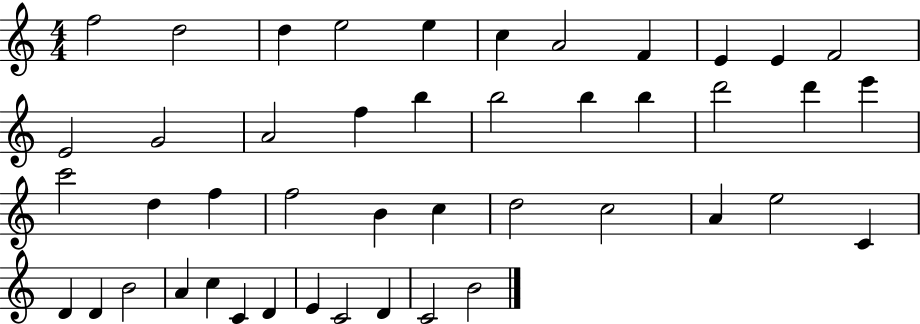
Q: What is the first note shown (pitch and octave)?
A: F5